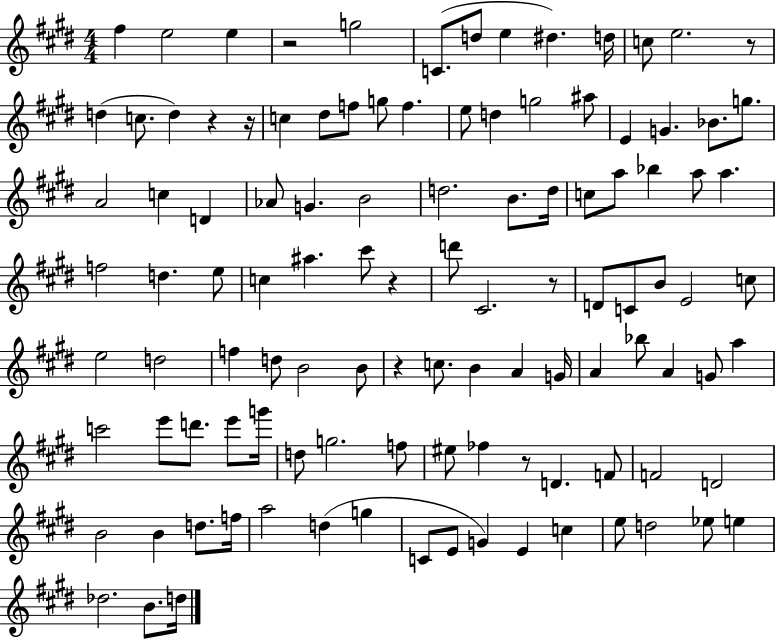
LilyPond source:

{
  \clef treble
  \numericTimeSignature
  \time 4/4
  \key e \major
  fis''4 e''2 e''4 | r2 g''2 | c'8.( d''8 e''4 dis''4.) d''16 | c''8 e''2. r8 | \break d''4( c''8. d''4) r4 r16 | c''4 dis''8 f''8 g''8 f''4. | e''8 d''4 g''2 ais''8 | e'4 g'4. bes'8. g''8. | \break a'2 c''4 d'4 | aes'8 g'4. b'2 | d''2. b'8. d''16 | c''8 a''8 bes''4 a''8 a''4. | \break f''2 d''4. e''8 | c''4 ais''4. cis'''8 r4 | d'''8 cis'2. r8 | d'8 c'8 b'8 e'2 c''8 | \break e''2 d''2 | f''4 d''8 b'2 b'8 | r4 c''8. b'4 a'4 g'16 | a'4 bes''8 a'4 g'8 a''4 | \break c'''2 e'''8 d'''8. e'''8 g'''16 | d''8 g''2. f''8 | eis''8 fes''4 r8 d'4. f'8 | f'2 d'2 | \break b'2 b'4 d''8. f''16 | a''2 d''4( g''4 | c'8 e'8 g'4) e'4 c''4 | e''8 d''2 ees''8 e''4 | \break des''2. b'8. d''16 | \bar "|."
}